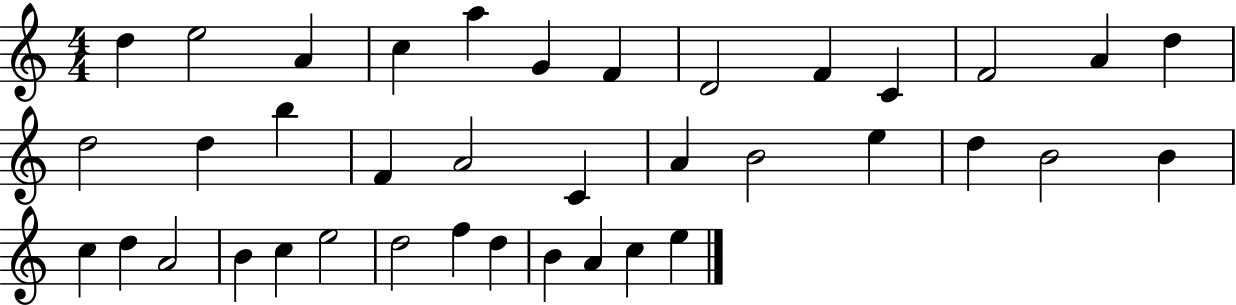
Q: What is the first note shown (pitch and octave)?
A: D5